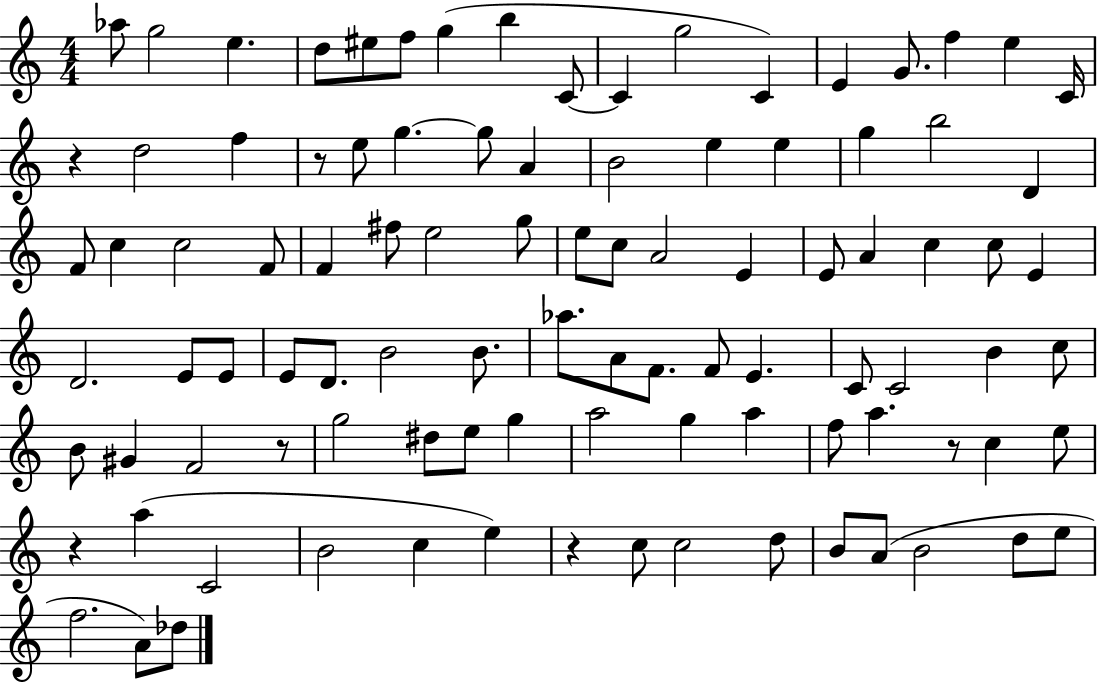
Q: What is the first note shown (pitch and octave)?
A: Ab5